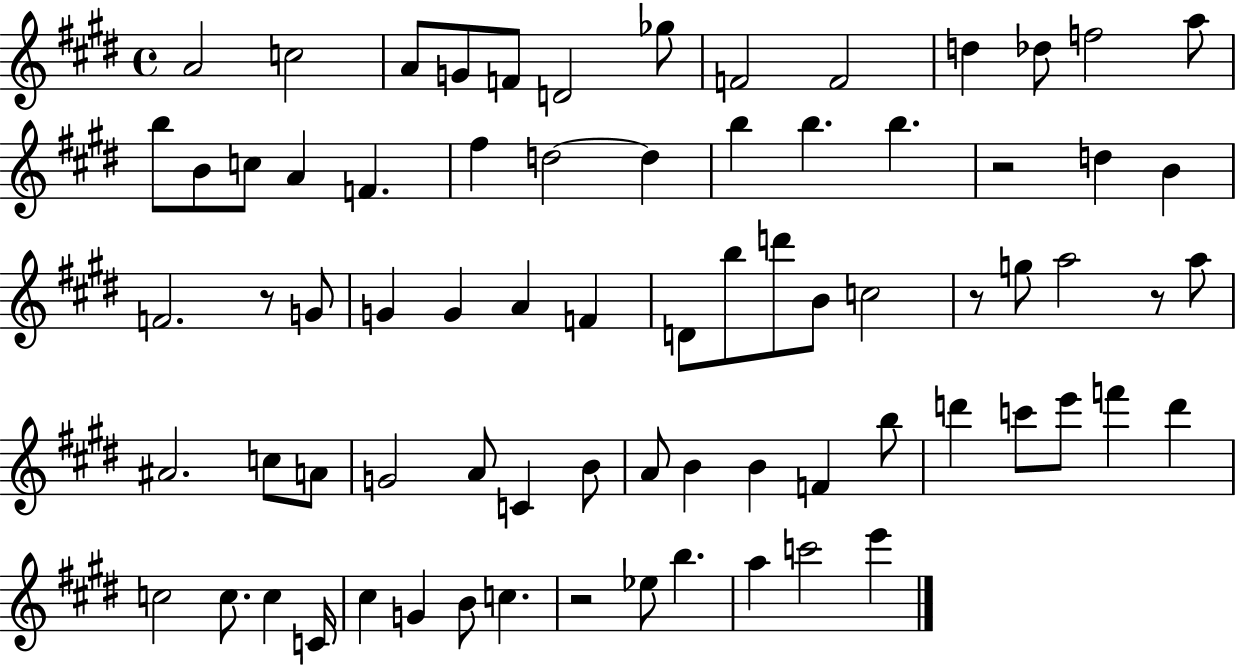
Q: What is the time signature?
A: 4/4